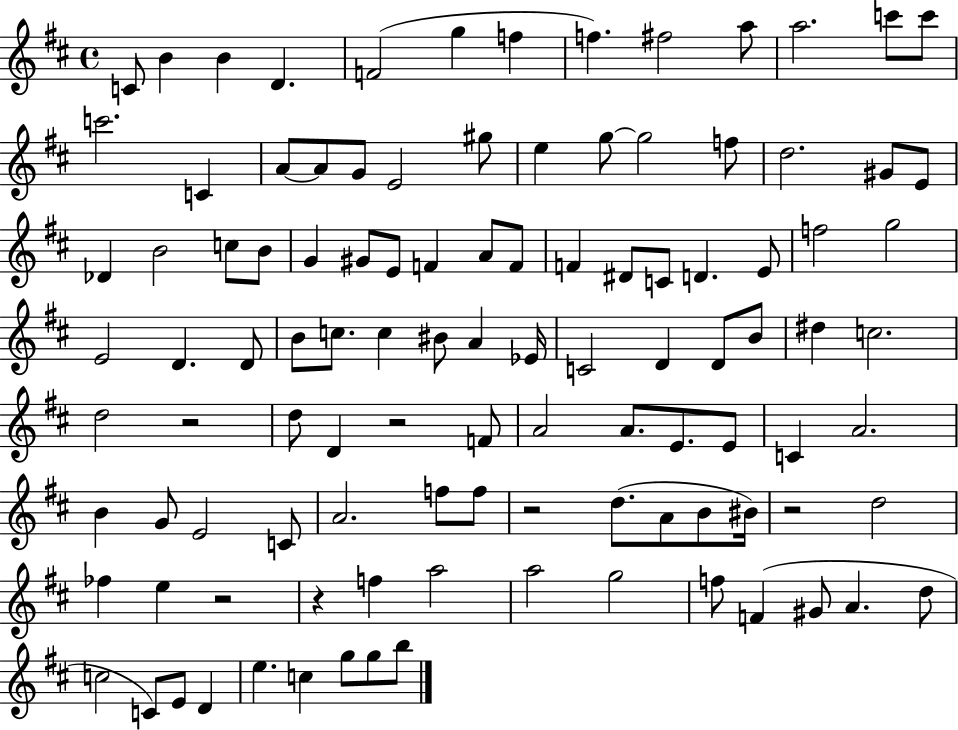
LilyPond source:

{
  \clef treble
  \time 4/4
  \defaultTimeSignature
  \key d \major
  c'8 b'4 b'4 d'4. | f'2( g''4 f''4 | f''4.) fis''2 a''8 | a''2. c'''8 c'''8 | \break c'''2. c'4 | a'8~ a'8 g'8 e'2 gis''8 | e''4 g''8~ g''2 f''8 | d''2. gis'8 e'8 | \break des'4 b'2 c''8 b'8 | g'4 gis'8 e'8 f'4 a'8 f'8 | f'4 dis'8 c'8 d'4. e'8 | f''2 g''2 | \break e'2 d'4. d'8 | b'8 c''8. c''4 bis'8 a'4 ees'16 | c'2 d'4 d'8 b'8 | dis''4 c''2. | \break d''2 r2 | d''8 d'4 r2 f'8 | a'2 a'8. e'8. e'8 | c'4 a'2. | \break b'4 g'8 e'2 c'8 | a'2. f''8 f''8 | r2 d''8.( a'8 b'8 bis'16) | r2 d''2 | \break fes''4 e''4 r2 | r4 f''4 a''2 | a''2 g''2 | f''8 f'4( gis'8 a'4. d''8 | \break c''2 c'8) e'8 d'4 | e''4. c''4 g''8 g''8 b''8 | \bar "|."
}